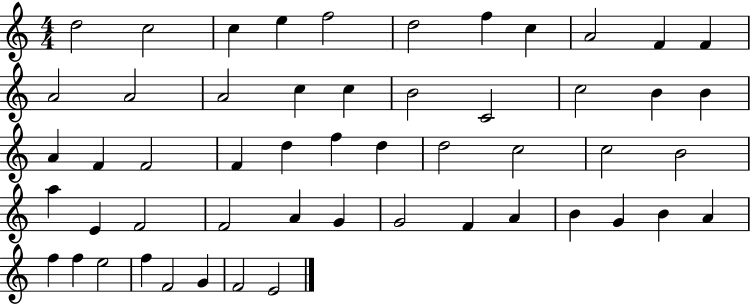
{
  \clef treble
  \numericTimeSignature
  \time 4/4
  \key c \major
  d''2 c''2 | c''4 e''4 f''2 | d''2 f''4 c''4 | a'2 f'4 f'4 | \break a'2 a'2 | a'2 c''4 c''4 | b'2 c'2 | c''2 b'4 b'4 | \break a'4 f'4 f'2 | f'4 d''4 f''4 d''4 | d''2 c''2 | c''2 b'2 | \break a''4 e'4 f'2 | f'2 a'4 g'4 | g'2 f'4 a'4 | b'4 g'4 b'4 a'4 | \break f''4 f''4 e''2 | f''4 f'2 g'4 | f'2 e'2 | \bar "|."
}